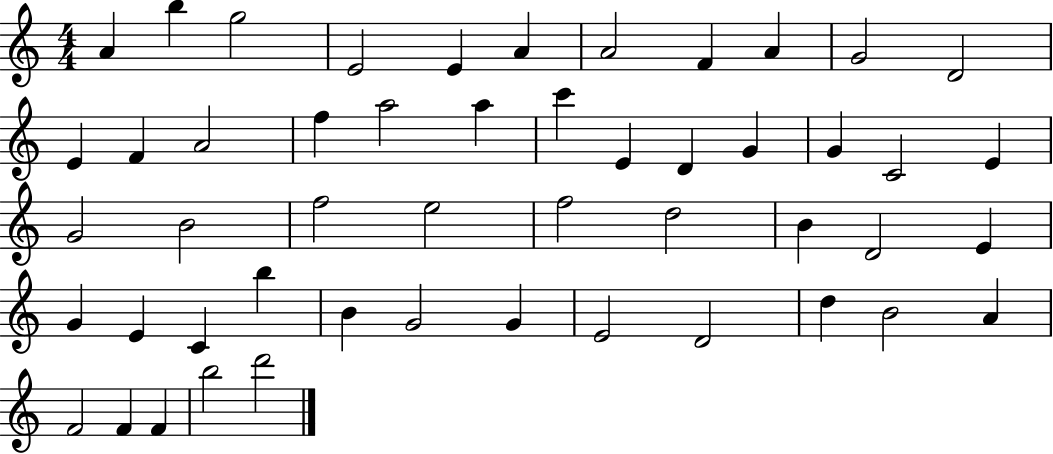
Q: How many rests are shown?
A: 0